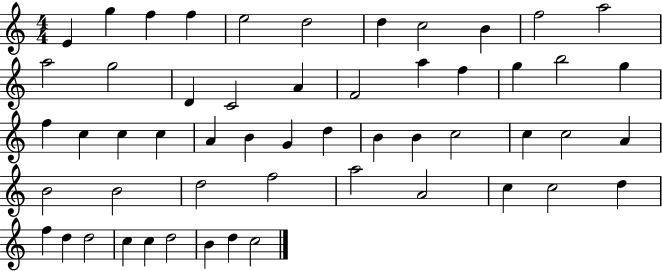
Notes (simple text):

E4/q G5/q F5/q F5/q E5/h D5/h D5/q C5/h B4/q F5/h A5/h A5/h G5/h D4/q C4/h A4/q F4/h A5/q F5/q G5/q B5/h G5/q F5/q C5/q C5/q C5/q A4/q B4/q G4/q D5/q B4/q B4/q C5/h C5/q C5/h A4/q B4/h B4/h D5/h F5/h A5/h A4/h C5/q C5/h D5/q F5/q D5/q D5/h C5/q C5/q D5/h B4/q D5/q C5/h